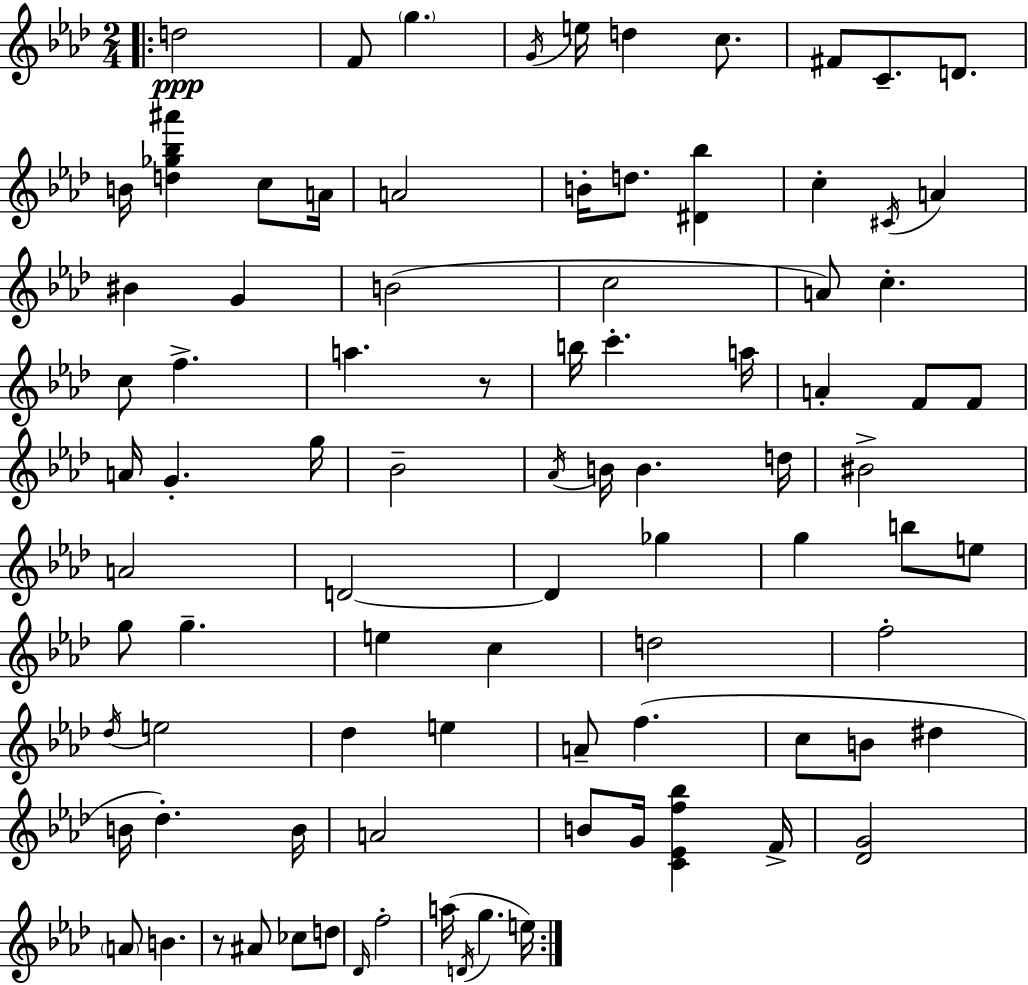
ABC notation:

X:1
T:
M:2/4
L:1/8
K:Fm
|: !ppp!=d4 | F g3 | {/G/2} =e/2 =d2 c3/2 | ^F !tenuto!C3/2 =D3/2 |
=B/2 [=d_g_b^a']2 c =A/2 | =A4 | .=B/2 =d3/2 [^D_b]2 | .c2 {/^C/2} =A2 |
^B2 G2 | (=B4 | c4 | =A) .c3 |
c !accent!f3 | =a3 z | =b/2 .c'3 =a/2 | .=A2 F F |
=A/2 .G3 g/2 | !tenuto!B4 | {/A/2} =B/2 =B3 =d/2 | !accent!^B4 |
=A4 | =D4- | =D2 _g2 | g2 =b =e |
g !tenuto!g3 | =e2 c2 | =d4 | .f4 |
{/d/2} =e4 | d2 =e2 | !tenuto!=A (f3 | c =B ^d2 |
=B/2 .d3) =B/2 | =A4 | =B G/2 [CEf_b]2 !accent!F/2 | [DG]4 |
=A =B3 | z ^A _c =d | {D/2} .f4 | (=a/2 {/=D/2} g3 =e/2) :|